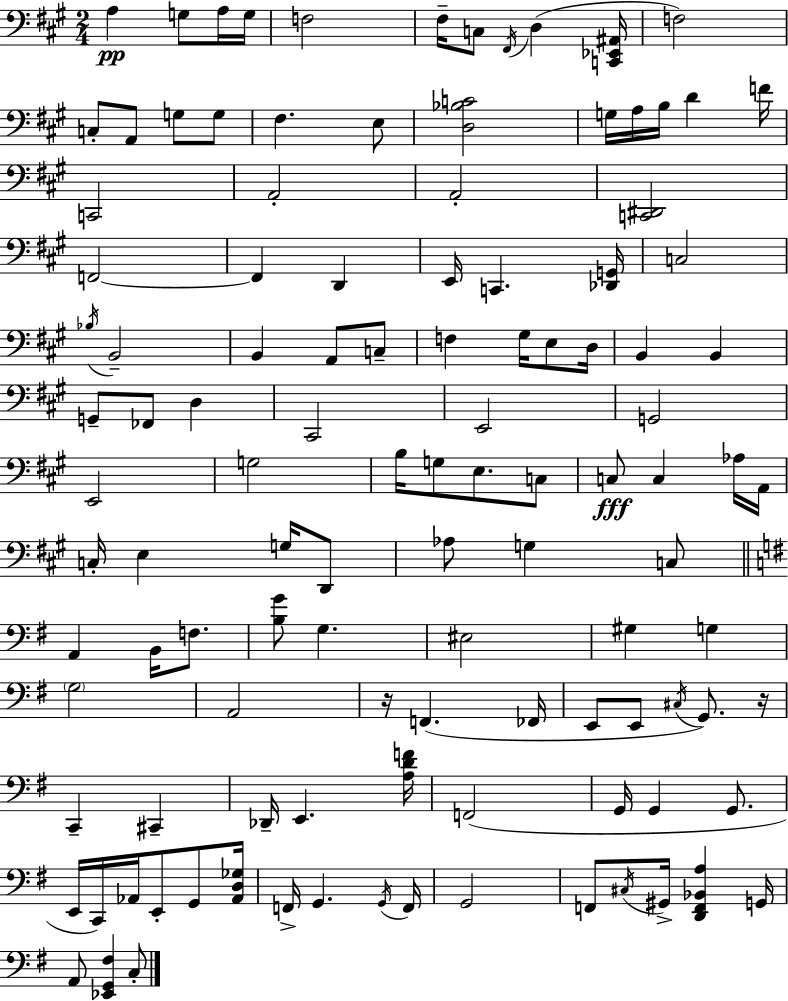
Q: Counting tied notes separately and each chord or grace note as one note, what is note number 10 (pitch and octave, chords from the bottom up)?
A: [C2,Eb2,A#2]